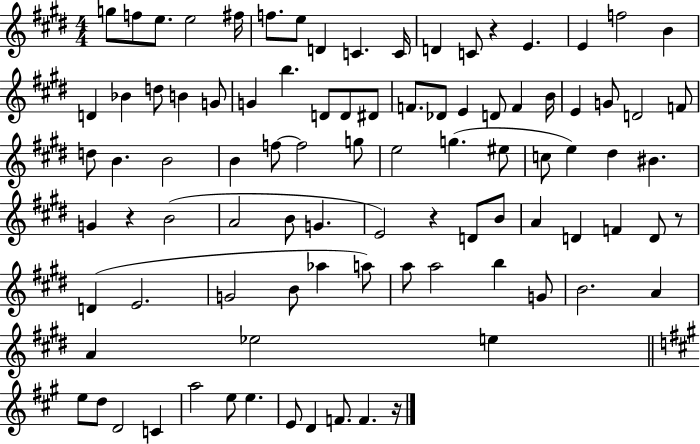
{
  \clef treble
  \numericTimeSignature
  \time 4/4
  \key e \major
  g''8 f''8 e''8. e''2 fis''16 | f''8. e''8 d'4 c'4. c'16 | d'4 c'8 r4 e'4. | e'4 f''2 b'4 | \break d'4 bes'4 d''8 b'4 g'8 | g'4 b''4. d'8 d'8 dis'8 | f'8. des'8 e'4 d'8 f'4 b'16 | e'4 g'8 d'2 f'8 | \break d''8 b'4. b'2 | b'4 f''8~ f''2 g''8 | e''2 g''4.( eis''8 | c''8 e''4) dis''4 bis'4. | \break g'4 r4 b'2( | a'2 b'8 g'4. | e'2) r4 d'8 b'8 | a'4 d'4 f'4 d'8 r8 | \break d'4( e'2. | g'2 b'8 aes''4 a''8) | a''8 a''2 b''4 g'8 | b'2. a'4 | \break a'4 ees''2 e''4 | \bar "||" \break \key a \major e''8 d''8 d'2 c'4 | a''2 e''8 e''4. | e'8 d'4 f'8. f'4. r16 | \bar "|."
}